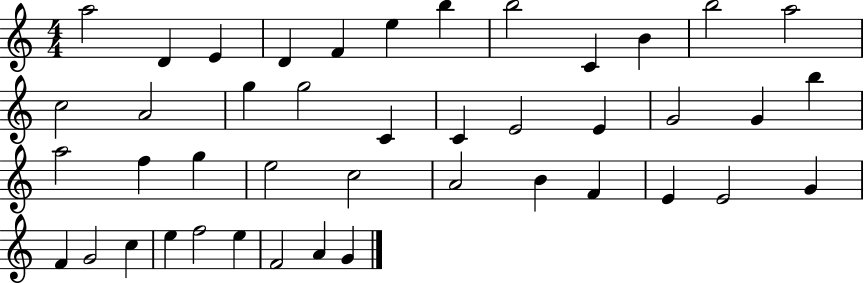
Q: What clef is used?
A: treble